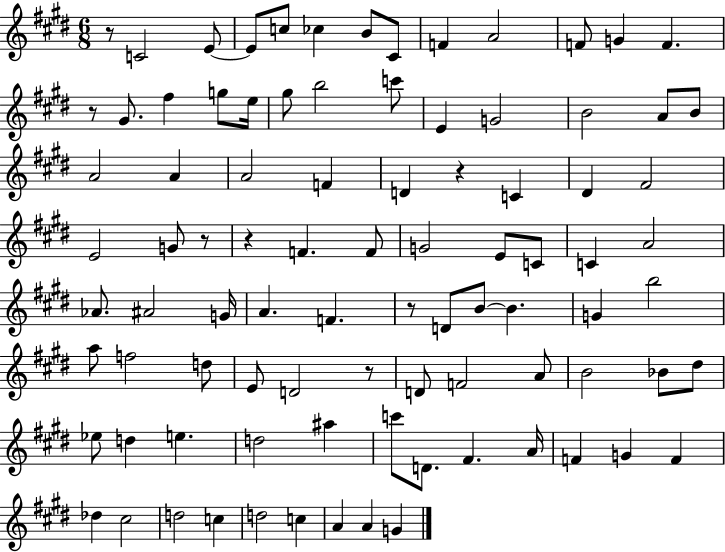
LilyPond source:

{
  \clef treble
  \numericTimeSignature
  \time 6/8
  \key e \major
  r8 c'2 e'8~ | e'8 c''8 ces''4 b'8 cis'8 | f'4 a'2 | f'8 g'4 f'4. | \break r8 gis'8. fis''4 g''8 e''16 | gis''8 b''2 c'''8 | e'4 g'2 | b'2 a'8 b'8 | \break a'2 a'4 | a'2 f'4 | d'4 r4 c'4 | dis'4 fis'2 | \break e'2 g'8 r8 | r4 f'4. f'8 | g'2 e'8 c'8 | c'4 a'2 | \break aes'8. ais'2 g'16 | a'4. f'4. | r8 d'8 b'8~ b'4. | g'4 b''2 | \break a''8 f''2 d''8 | e'8 d'2 r8 | d'8 f'2 a'8 | b'2 bes'8 dis''8 | \break ees''8 d''4 e''4. | d''2 ais''4 | c'''8 d'8. fis'4. a'16 | f'4 g'4 f'4 | \break des''4 cis''2 | d''2 c''4 | d''2 c''4 | a'4 a'4 g'4 | \break \bar "|."
}